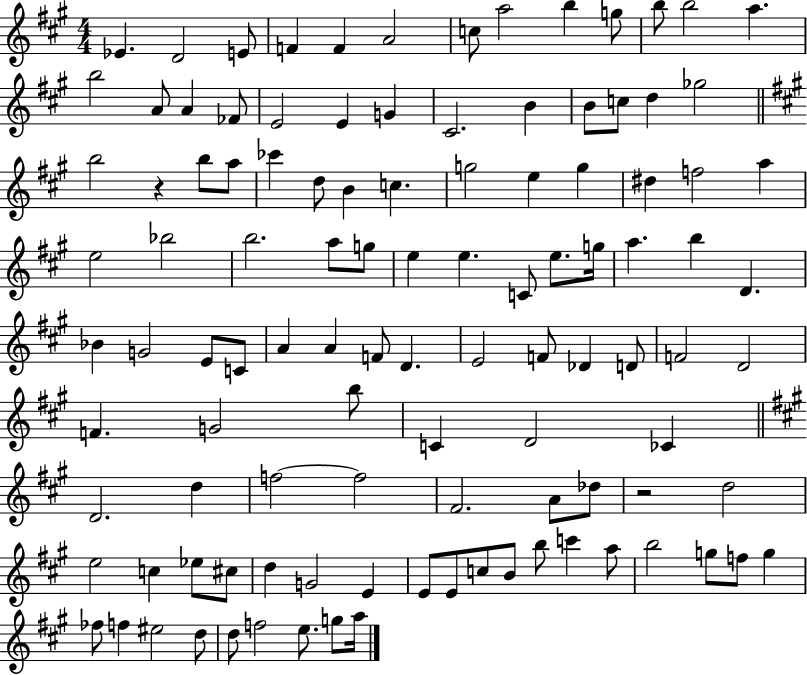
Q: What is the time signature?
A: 4/4